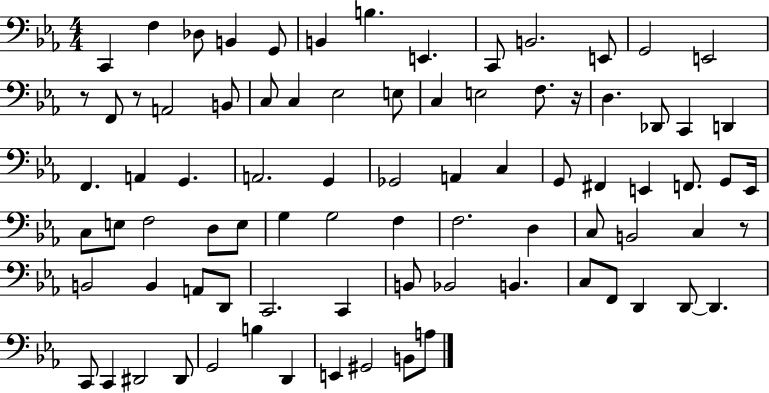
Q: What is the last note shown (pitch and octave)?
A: A3